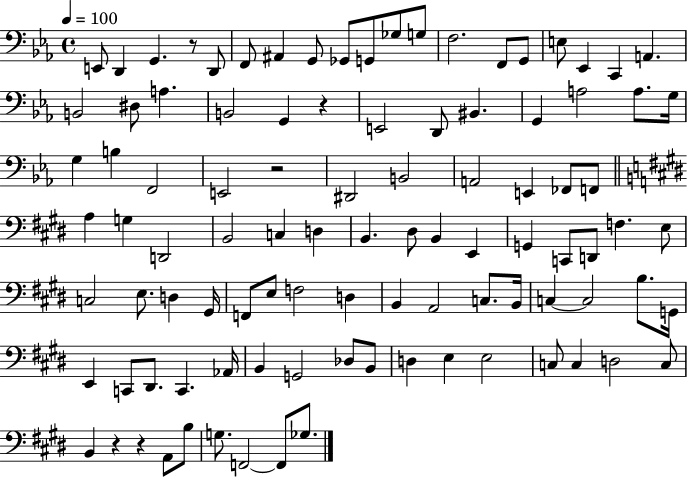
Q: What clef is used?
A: bass